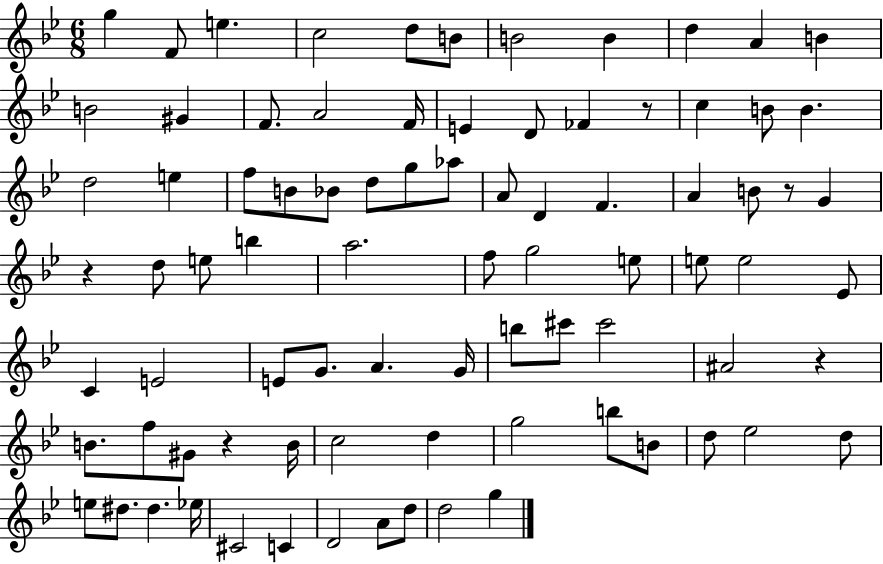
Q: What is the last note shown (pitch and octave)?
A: G5